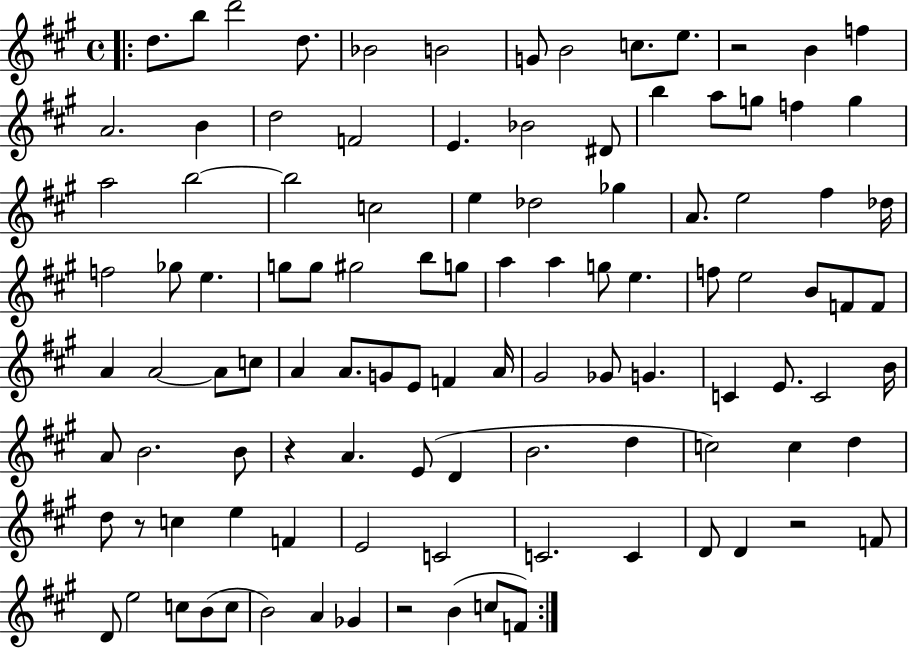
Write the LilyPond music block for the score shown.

{
  \clef treble
  \time 4/4
  \defaultTimeSignature
  \key a \major
  \repeat volta 2 { \bar ".|:" d''8. b''8 d'''2 d''8. | bes'2 b'2 | g'8 b'2 c''8. e''8. | r2 b'4 f''4 | \break a'2. b'4 | d''2 f'2 | e'4. bes'2 dis'8 | b''4 a''8 g''8 f''4 g''4 | \break a''2 b''2~ | b''2 c''2 | e''4 des''2 ges''4 | a'8. e''2 fis''4 des''16 | \break f''2 ges''8 e''4. | g''8 g''8 gis''2 b''8 g''8 | a''4 a''4 g''8 e''4. | f''8 e''2 b'8 f'8 f'8 | \break a'4 a'2~ a'8 c''8 | a'4 a'8. g'8 e'8 f'4 a'16 | gis'2 ges'8 g'4. | c'4 e'8. c'2 b'16 | \break a'8 b'2. b'8 | r4 a'4. e'8( d'4 | b'2. d''4 | c''2) c''4 d''4 | \break d''8 r8 c''4 e''4 f'4 | e'2 c'2 | c'2. c'4 | d'8 d'4 r2 f'8 | \break d'8 e''2 c''8 b'8( c''8 | b'2) a'4 ges'4 | r2 b'4( c''8 f'8) | }
}